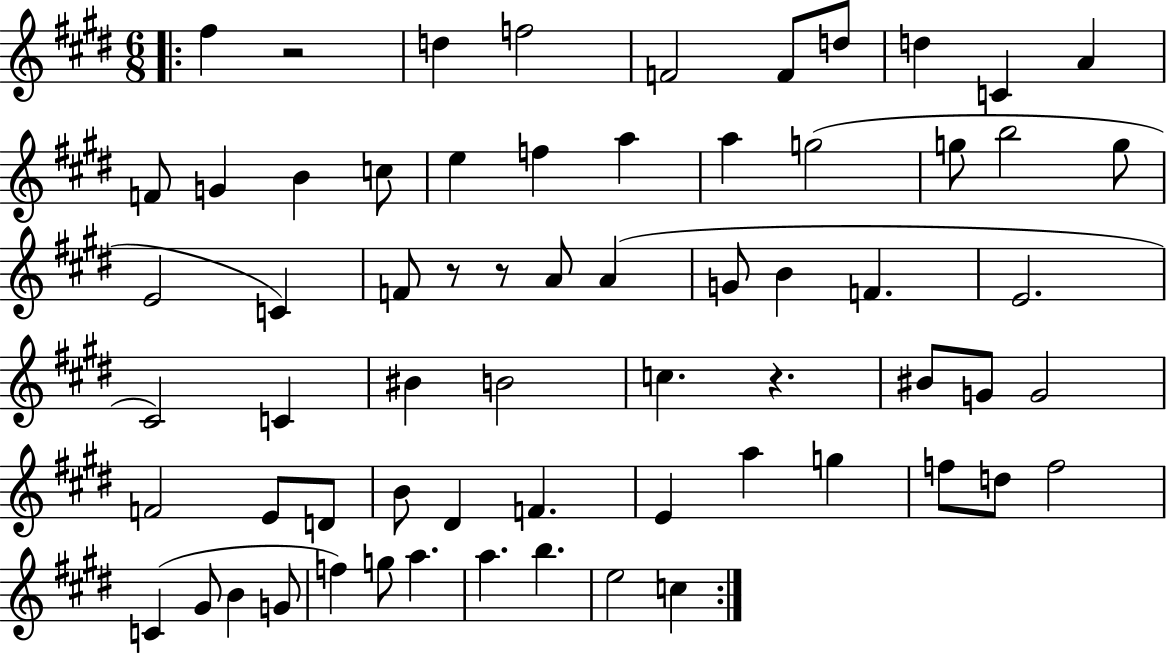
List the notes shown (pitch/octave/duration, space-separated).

F#5/q R/h D5/q F5/h F4/h F4/e D5/e D5/q C4/q A4/q F4/e G4/q B4/q C5/e E5/q F5/q A5/q A5/q G5/h G5/e B5/h G5/e E4/h C4/q F4/e R/e R/e A4/e A4/q G4/e B4/q F4/q. E4/h. C#4/h C4/q B#4/q B4/h C5/q. R/q. B#4/e G4/e G4/h F4/h E4/e D4/e B4/e D#4/q F4/q. E4/q A5/q G5/q F5/e D5/e F5/h C4/q G#4/e B4/q G4/e F5/q G5/e A5/q. A5/q. B5/q. E5/h C5/q